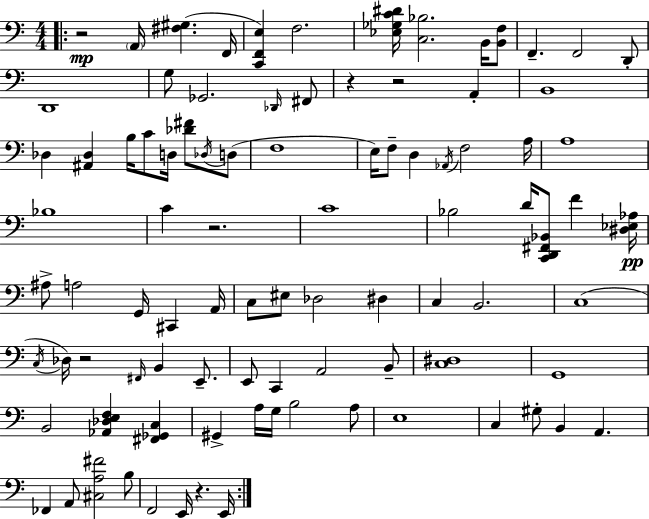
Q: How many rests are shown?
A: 6